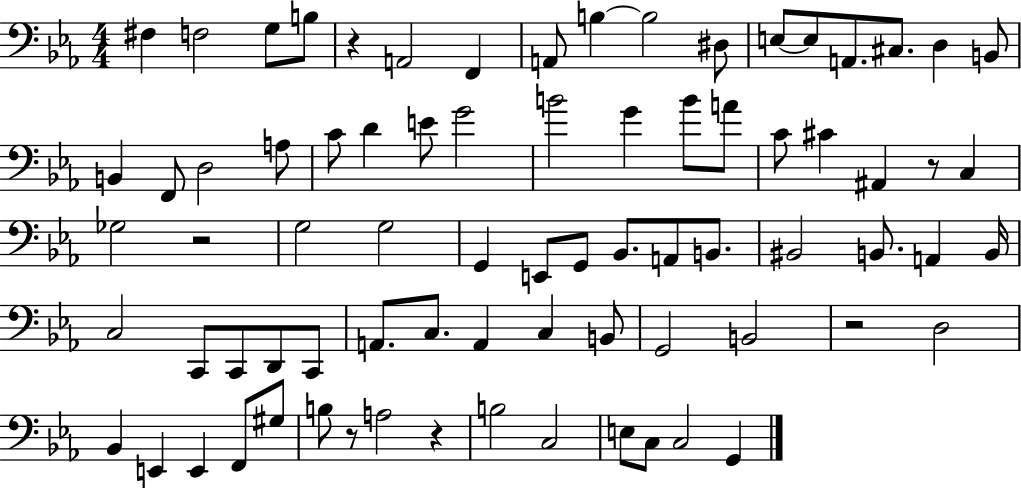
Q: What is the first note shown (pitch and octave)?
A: F#3